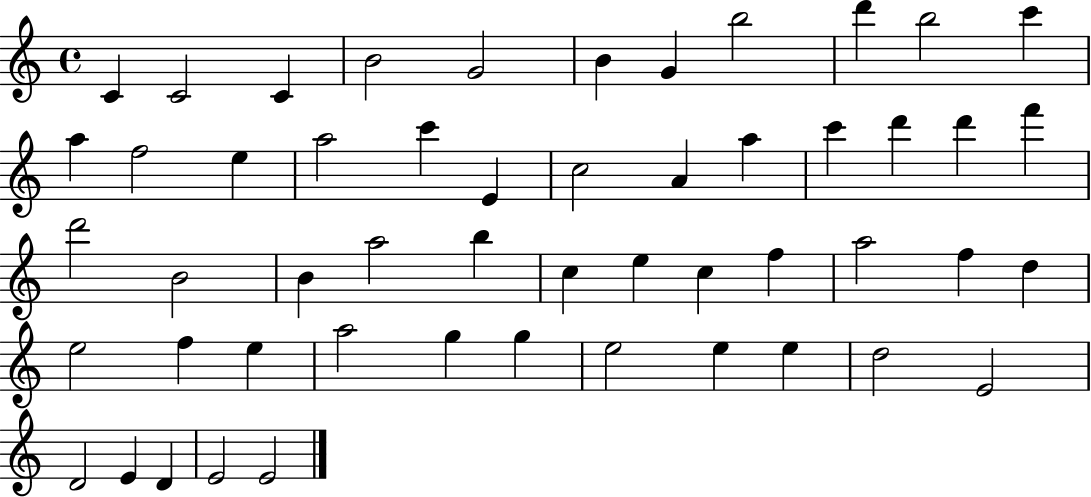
C4/q C4/h C4/q B4/h G4/h B4/q G4/q B5/h D6/q B5/h C6/q A5/q F5/h E5/q A5/h C6/q E4/q C5/h A4/q A5/q C6/q D6/q D6/q F6/q D6/h B4/h B4/q A5/h B5/q C5/q E5/q C5/q F5/q A5/h F5/q D5/q E5/h F5/q E5/q A5/h G5/q G5/q E5/h E5/q E5/q D5/h E4/h D4/h E4/q D4/q E4/h E4/h